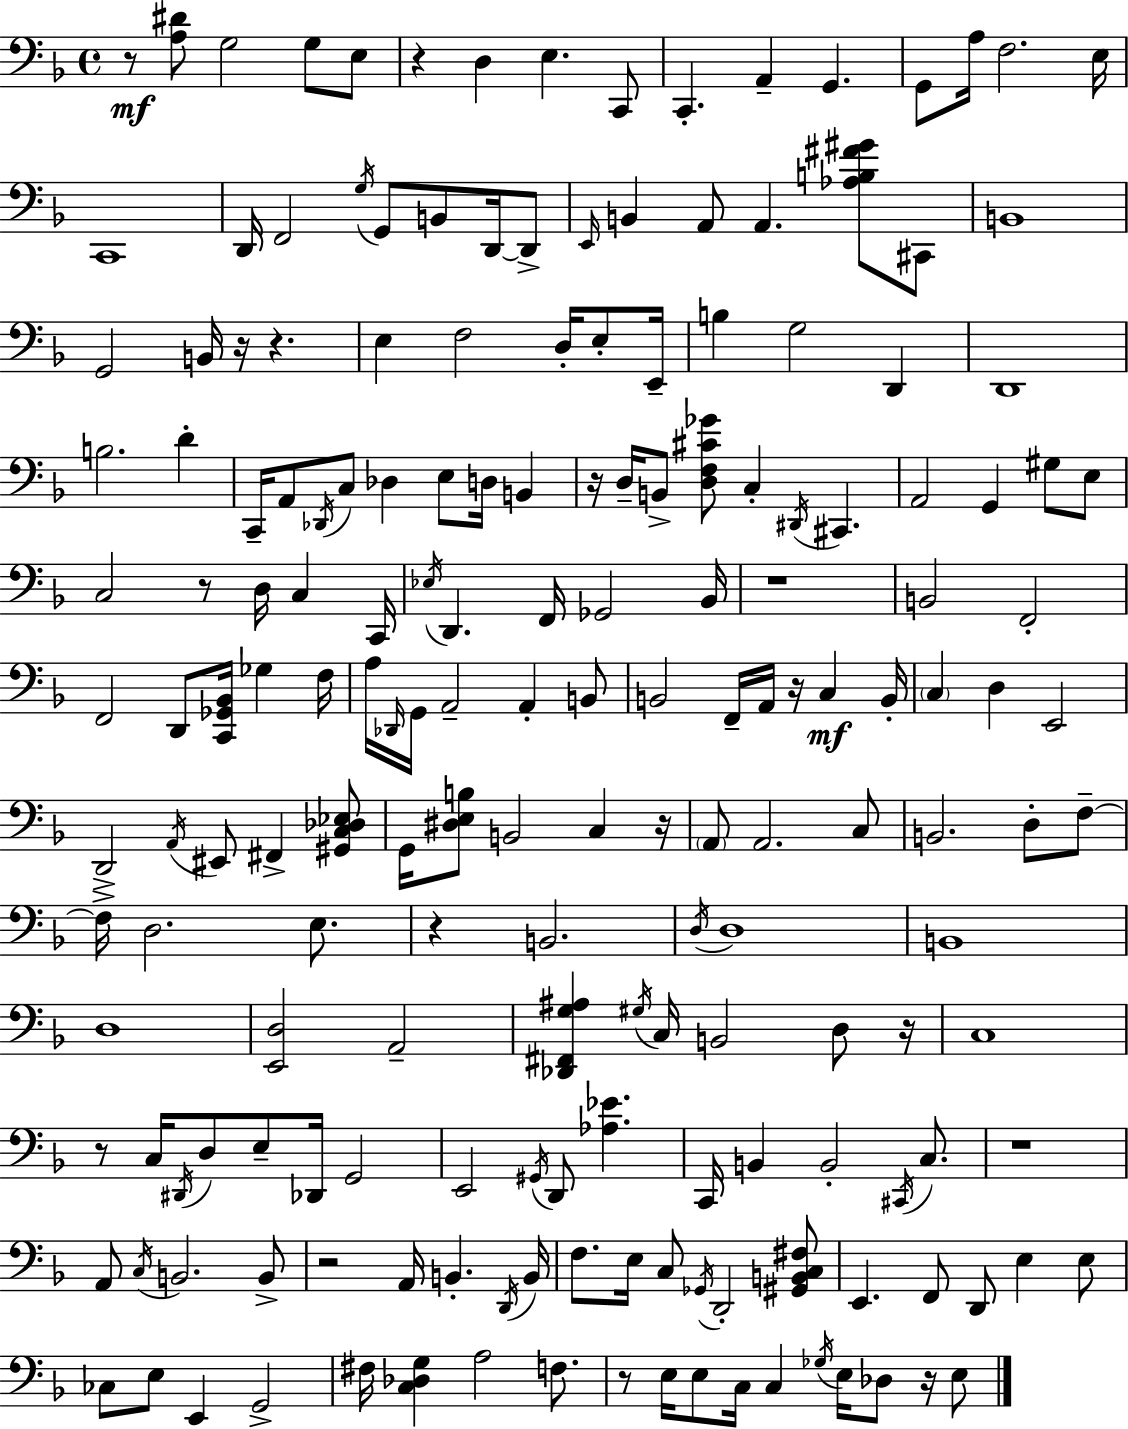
{
  \clef bass
  \time 4/4
  \defaultTimeSignature
  \key d \minor
  r8\mf <a dis'>8 g2 g8 e8 | r4 d4 e4. c,8 | c,4.-. a,4-- g,4. | g,8 a16 f2. e16 | \break c,1 | d,16 f,2 \acciaccatura { g16 } g,8 b,8 d,16~ d,8-> | \grace { e,16 } b,4 a,8 a,4. <aes b fis' gis'>8 cis,8 | b,1 | \break g,2 b,16 r16 r4. | e4 f2 d16-. e8-. e,16-- | b4 g2 d,4 | d,1 | \break b2. d'4-. | c,16-- a,8 \acciaccatura { des,16 } c8 des4 e8 d16 b,4 | r16 d16-- b,8-> <d f cis' ges'>8 c4-. \acciaccatura { dis,16 } cis,4. | a,2 g,4 gis8 e8 | \break c2 r8 d16 c4 c,16 | \acciaccatura { ees16 } d,4. f,16 ges,2 bes,16 | r1 | b,2 f,2-. | \break f,2 d,8 <c, ges, bes,>16 ges4 f16 | a16 \grace { des,16 } g,16 a,2-- a,4-. b,8 | b,2 f,16-- a,16 r16 c4\mf b,16-. | \parenthesize c4 d4 e,2 | \break d,2-> \acciaccatura { a,16 } eis,8 fis,4-> <gis, c des ees>8 | g,16 <dis e b>8 b,2 c4 r16 | \parenthesize a,8 a,2. c8 | b,2. d8-. f8--~ | \break f16-> d2. e8. | r4 b,2. | \acciaccatura { d16 } d1 | b,1 | \break d1 | <e, d>2 a,2-- | <des, fis, g ais>4 \acciaccatura { gis16 } c16 b,2 d8 r16 | c1 | \break r8 c16 \acciaccatura { dis,16 } d8 e8-- des,16 g,2 | e,2 \acciaccatura { gis,16 } d,8 <aes ees'>4. | c,16 b,4 b,2-. \acciaccatura { cis,16 } c8. | r1 | \break a,8 \acciaccatura { c16 } b,2. b,8-> | r2 a,16 b,4.-. \acciaccatura { d,16 } b,16 | f8. e16 c8 \acciaccatura { ges,16 } d,2-. <gis, b, c fis>8 | e,4. f,8 d,8 e4 e8 | \break ces8 e8 e,4 g,2-> | fis16 <c des g>4 a2 f8. | r8 e16 e8 c16 c4 \acciaccatura { ges16 } e16 des8 r16 e8 | \bar "|."
}